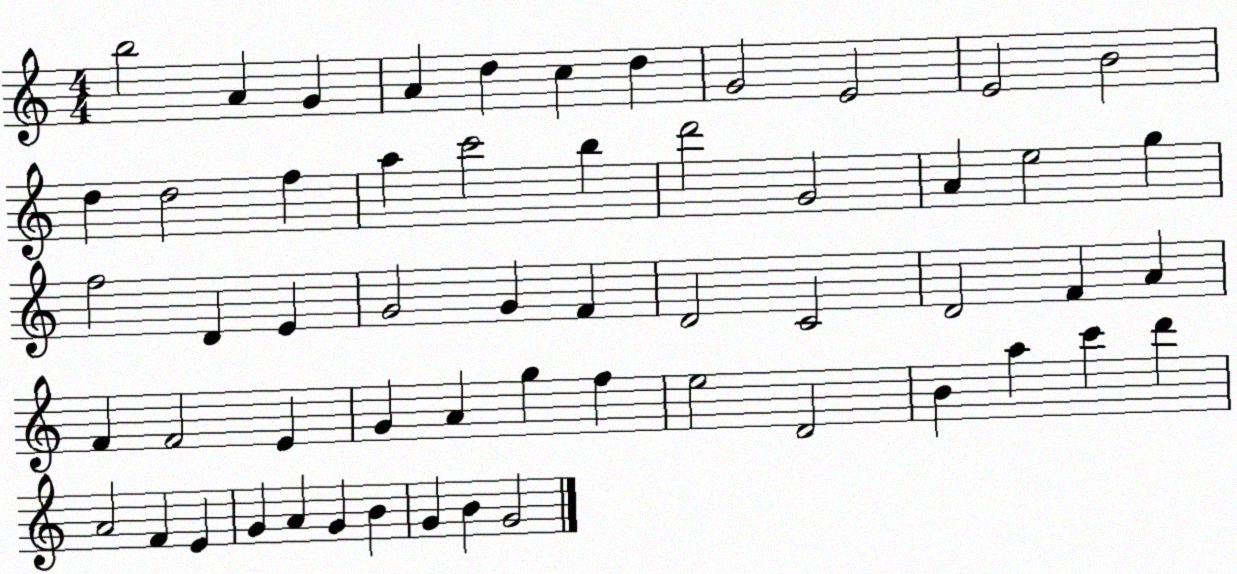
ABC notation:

X:1
T:
M:4/4
L:1/8
K:C
b4 A2 G2 | A2 d2 c2 d2 | G4 E4 | E4 B4 |
d2 d4 f2 | a2 c'4 b2 | d'4 G4 | A2 e4 g2 |
f4 D2 E2 | G4 G2 F2 | D4 C4 | D4 F2 A2 |
F2 F4 E2 | G2 A2 g2 f2 | e4 D4 | B2 a2 c'2 d'2 |
A4 F2 E2 | G2 A2 G2 B2 | G2 B2 G4 |]